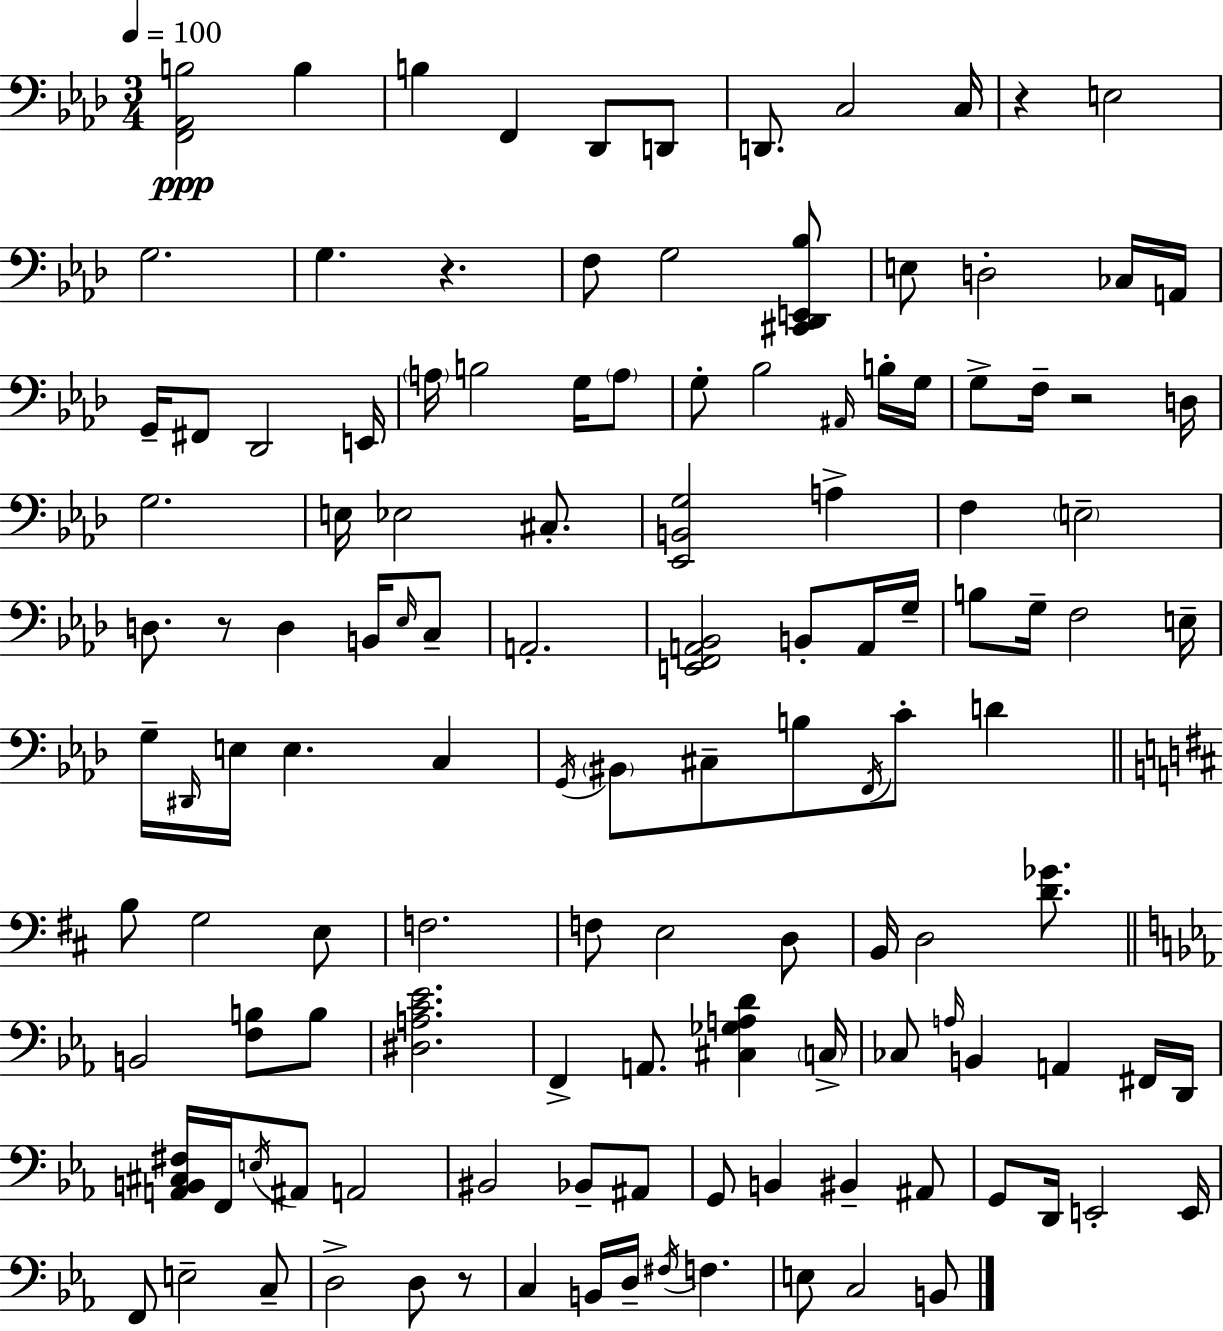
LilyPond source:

{
  \clef bass
  \numericTimeSignature
  \time 3/4
  \key aes \major
  \tempo 4 = 100
  <f, aes, b>2\ppp b4 | b4 f,4 des,8 d,8 | d,8. c2 c16 | r4 e2 | \break g2. | g4. r4. | f8 g2 <cis, des, e, bes>8 | e8 d2-. ces16 a,16 | \break g,16-- fis,8 des,2 e,16 | \parenthesize a16 b2 g16 \parenthesize a8 | g8-. bes2 \grace { ais,16 } b16-. g16 | g8-> f16-- r2 d16 | \break g2. | e16 ees2 cis8.-. | <ees, b, g>2 a4-> | f4 \parenthesize e2-- | \break d8. r8 d4 b,16 \grace { ees16 } c8-- | a,2.-. | <e, f, a, bes,>2 b,8-. a,16 g16-- | b8 g16-- f2 e16-- | \break g16-- \grace { dis,16 } e16 e4. c4 | \acciaccatura { g,16 } \parenthesize bis,8 cis8-- b8 \acciaccatura { f,16 } c'8-. d'4 | \bar "||" \break \key d \major b8 g2 e8 | f2. | f8 e2 d8 | b,16 d2 <d' ges'>8. | \break \bar "||" \break \key c \minor b,2 <f b>8 b8 | <dis a c' ees'>2. | f,4-> a,8. <cis ges a d'>4 \parenthesize c16-> | ces8 \grace { a16 } b,4 a,4 fis,16 d,16 | \break <a, b, cis fis>16 f,16 \acciaccatura { e16 } ais,8 a,2 | bis,2 bes,8-- ais,8 | g,8 b,4 bis,4-- ais,8 | g,8 d,16 e,2-. e,16 | \break f,8 e2-- c8-- | d2-> d8 r8 | c4 b,16 d16-- \acciaccatura { fis16 } f4. | e8 c2 b,8 | \break \bar "|."
}